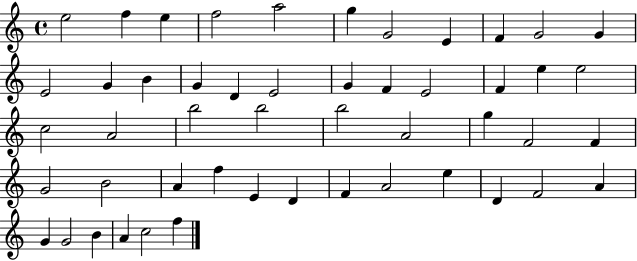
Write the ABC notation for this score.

X:1
T:
M:C
L:1/8
K:C
e4 f2 e2 | f4 a4 | g2 G4 E2 | F2 G4 G2 |
E4 G2 B2 | G2 D2 E4 | G2 F2 E4 | F2 e2 e4 |
c4 A4 | b4 b4 | b4 A4 | g2 F4 F2 |
G4 B4 | A2 f2 E2 D2 | F2 A4 e2 | D2 F4 A2 |
G2 G4 B2 | A2 c4 f2 |]